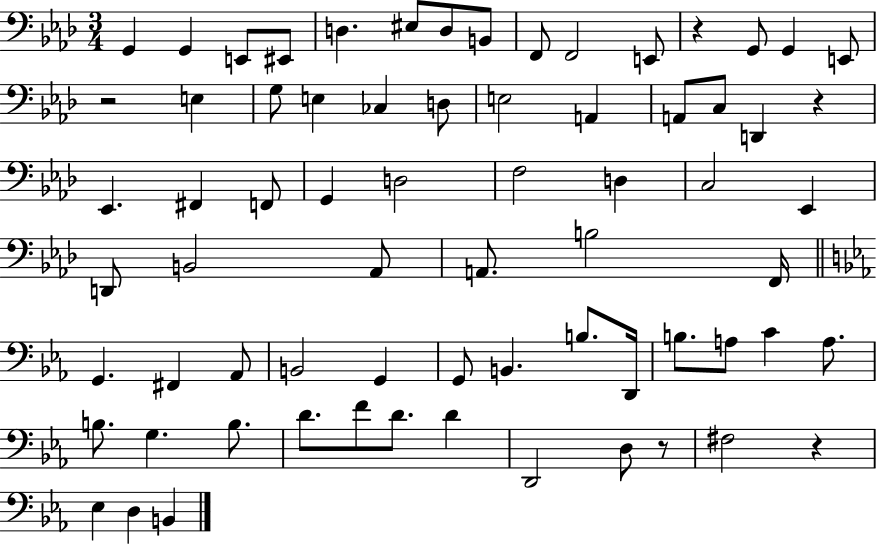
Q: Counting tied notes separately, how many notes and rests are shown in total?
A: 70